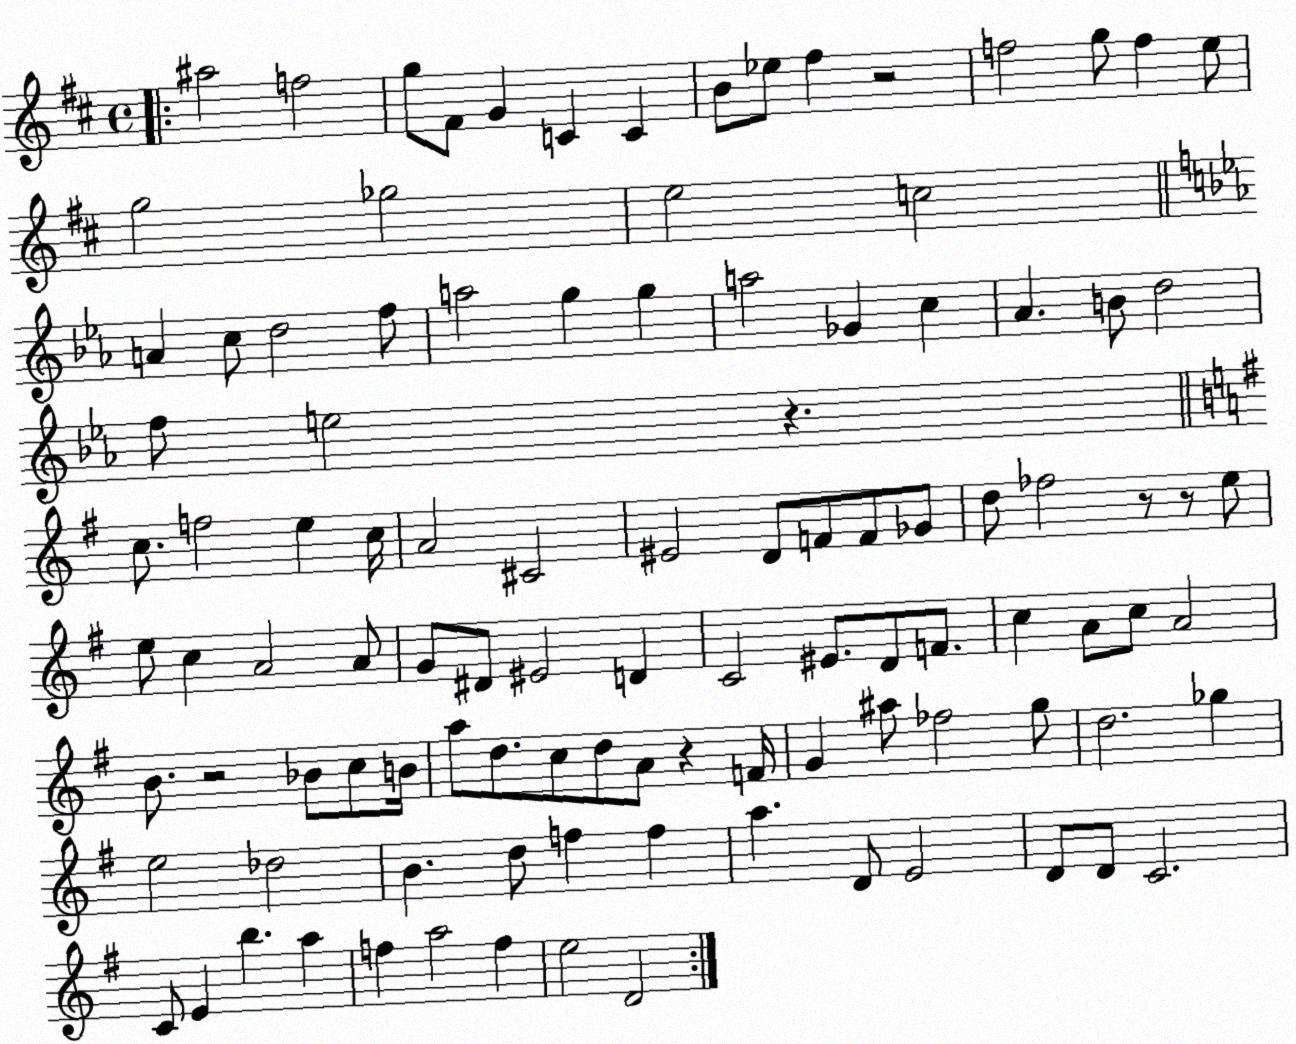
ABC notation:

X:1
T:
M:C
L:1/8
K:D
|: ^a4 =f4 | g F G2 =C2 =C2 | B _e f2 z4 | =f4 g =f2 e |
g4 _g4 | e4 =c4 ||
K:Cm
=A2 c d4 f | =a4 g2 g2 | =a4 _G2 c2 | A3 =B d4 |
f =e4 z3 ||
K:Em
c3/2 =f4 e2 c/2 | A4 ^C4 | ^E4 D =F =F _G | d _f4 z z e |
e c2 A4 A | G ^D ^E4 =D2 | C4 ^E3/2 D =F3/2 | c2 A c A4 |
B3/2 z4 _B c =B/2 | a d3/2 c d A z2 =F/2 | G2 ^a _f4 g | d6 _g2 |
e4 _d4 | B3 d =f2 =f2 | a3 D E4 | D D C6 |
C E2 b3 a2 | =f2 a4 =f2 | e4 D4 :|